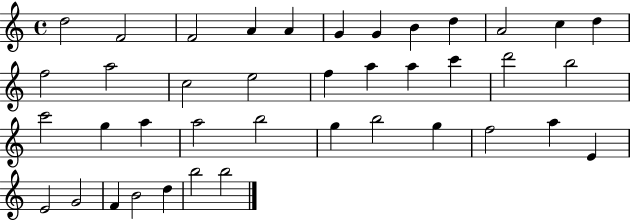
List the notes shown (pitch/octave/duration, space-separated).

D5/h F4/h F4/h A4/q A4/q G4/q G4/q B4/q D5/q A4/h C5/q D5/q F5/h A5/h C5/h E5/h F5/q A5/q A5/q C6/q D6/h B5/h C6/h G5/q A5/q A5/h B5/h G5/q B5/h G5/q F5/h A5/q E4/q E4/h G4/h F4/q B4/h D5/q B5/h B5/h